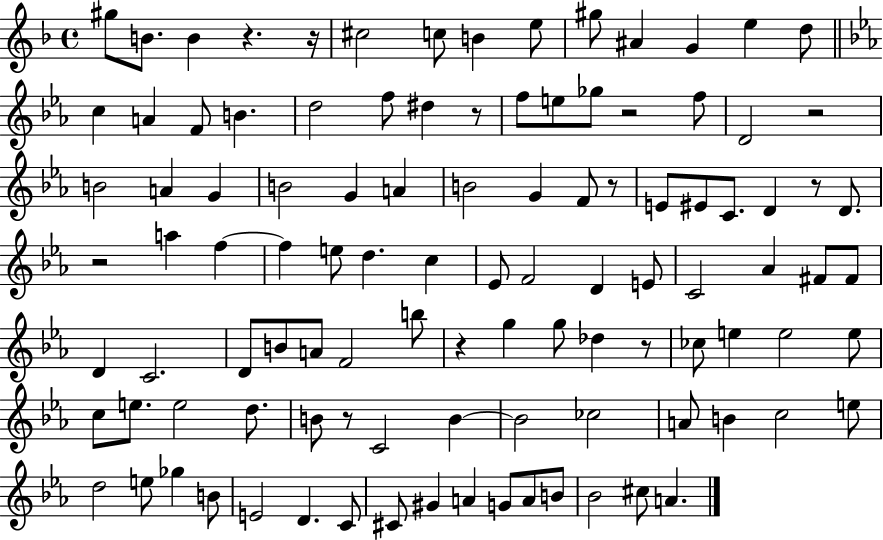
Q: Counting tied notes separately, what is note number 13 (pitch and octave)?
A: C5